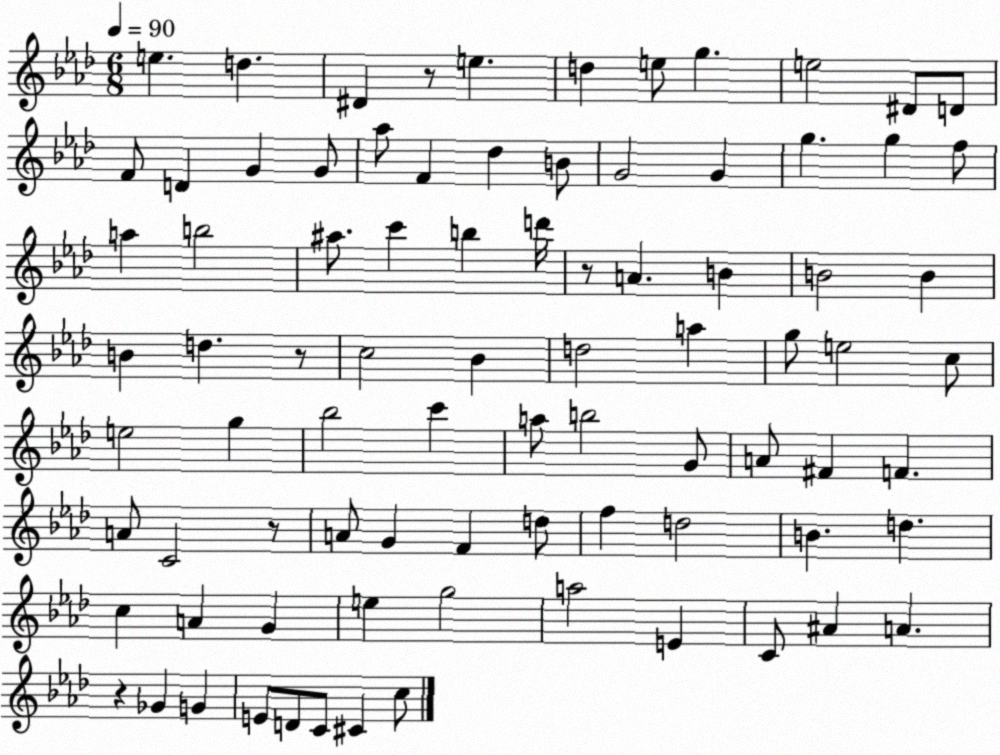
X:1
T:
M:6/8
L:1/8
Q:1/4=90
K:Ab
=e3 =d3 | ^D2 z =e3 | =d2 =e g3 | =e4 ^D =D |
F =D2 G2 G | a F2 d2 =B | G4 G2 | g3 g2 f |
=a2 =b4 | ^a3/2 c'2 =b2 =d'/2 | z =A3 =B2 | =B4 =B2 |
=B2 =d3 z | c4 B2 | =d4 =a2 | g =e4 c |
=e4 g2 | b4 c'2 | =a =b4 G | =A ^F2 =F3 |
=A C4 z | =A G2 F2 =d | f2 =d4 | =B3 =d3 |
c2 =A2 G2 | =e2 g4 | =a4 =E2 | C ^A2 =A3 |
z2 _G2 =G2 | =E =D C ^C2 =c |]